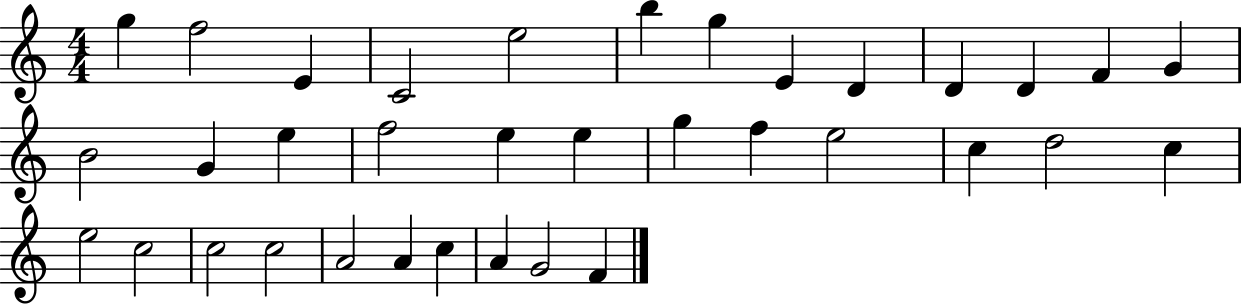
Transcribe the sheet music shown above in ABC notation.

X:1
T:
M:4/4
L:1/8
K:C
g2 f4 E2 | C4 e4 | b2 g2 E2 D2 | D2 D2 F2 G2 |
B4 G2 e2 | f4 e2 e2 | g2 f2 e4 | c2 d4 c2 |
e4 c4 | c4 c4 | A4 A2 c2 | A2 G4 F2 |]